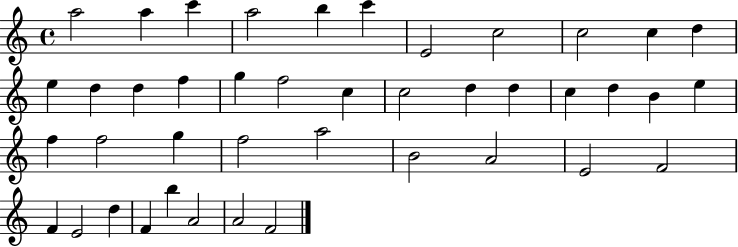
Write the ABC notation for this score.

X:1
T:
M:C
L:1/8
K:C
a4 a2 c'2 | a4 b2 c'2 | E4 c4 | c4 c2 d2 |
e2 d2 d2 f2 | g2 f4 c2 | c4 d2 d2 | c2 d2 B2 e2 |
f2 f4 g2 | f4 a4 | B4 A4 | E4 F4 |
F2 E4 d2 | F2 b2 A4 | A4 F4 |]